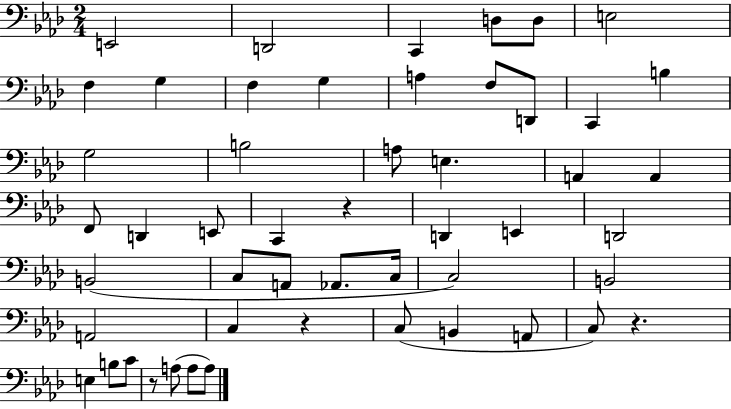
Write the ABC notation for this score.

X:1
T:
M:2/4
L:1/8
K:Ab clef=bass
=E,,4 | =D,,4 | C,,2 =D, =D, | =E,4 |
F,2 G,2 | F,2 G,2 | =A,2 F, =D,, | C,,2 =B,2 |
G,4 | =B,4 | =A, =E,3 | =A,,2 =A,,2 |
F,, =D,,2 =E,, | C,,2 z2 | =D,,2 =E,,2 | =D,,4 |
(=B,,4 | C, =A,, _A,,3/2 C,/2 | C,4) | =B,,4 |
=A,,4 | C,2 z2 | (C, =B,,2 =A,, | C,) z3 |
=E,2 =B, C | z (=A, =A, =A,) |]